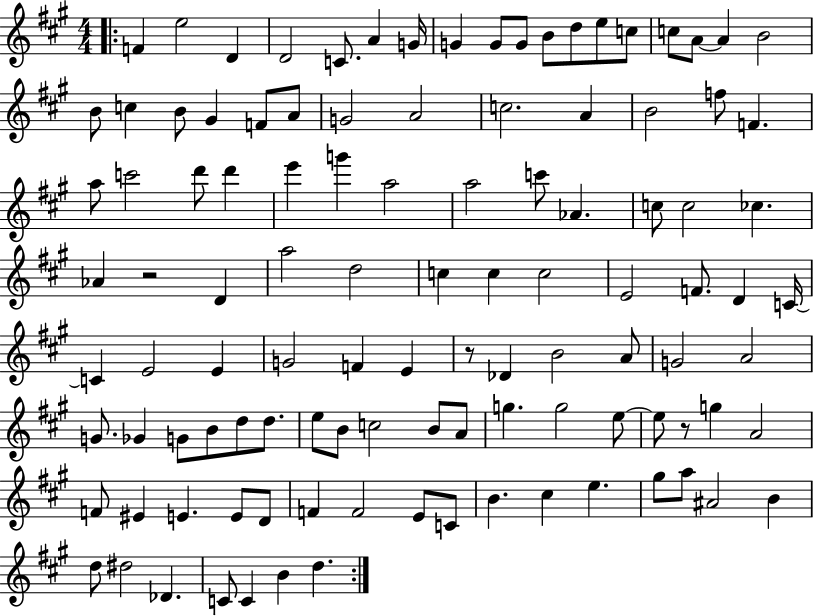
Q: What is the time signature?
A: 4/4